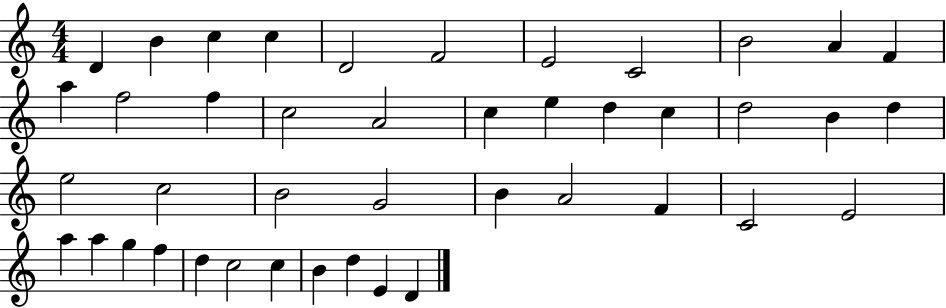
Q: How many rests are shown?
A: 0